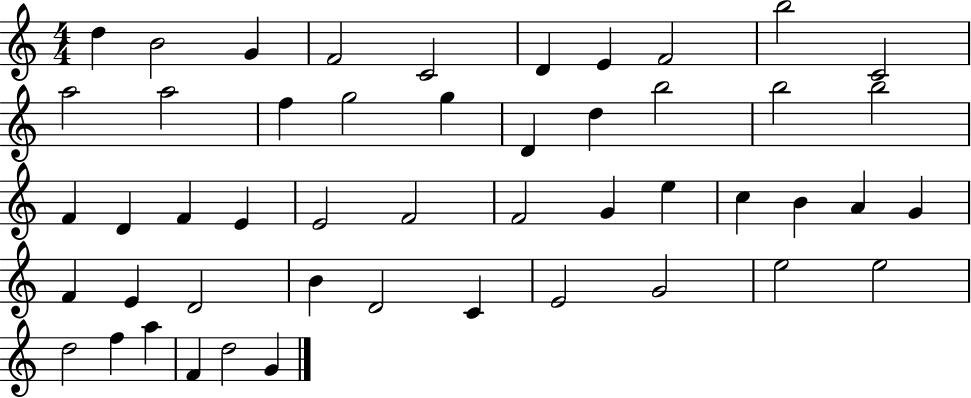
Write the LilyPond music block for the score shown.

{
  \clef treble
  \numericTimeSignature
  \time 4/4
  \key c \major
  d''4 b'2 g'4 | f'2 c'2 | d'4 e'4 f'2 | b''2 c'2 | \break a''2 a''2 | f''4 g''2 g''4 | d'4 d''4 b''2 | b''2 b''2 | \break f'4 d'4 f'4 e'4 | e'2 f'2 | f'2 g'4 e''4 | c''4 b'4 a'4 g'4 | \break f'4 e'4 d'2 | b'4 d'2 c'4 | e'2 g'2 | e''2 e''2 | \break d''2 f''4 a''4 | f'4 d''2 g'4 | \bar "|."
}